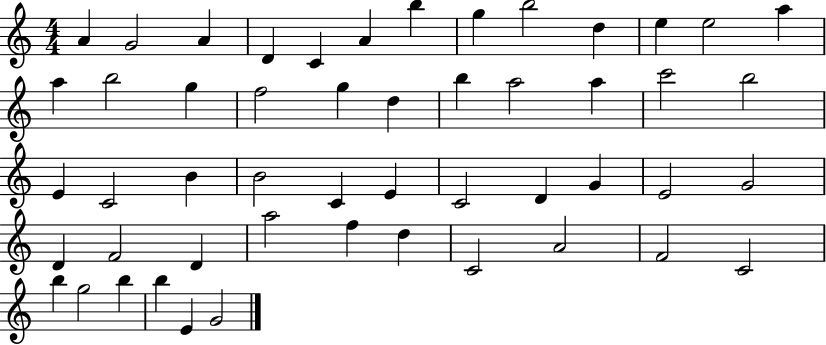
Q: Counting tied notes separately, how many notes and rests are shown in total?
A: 51